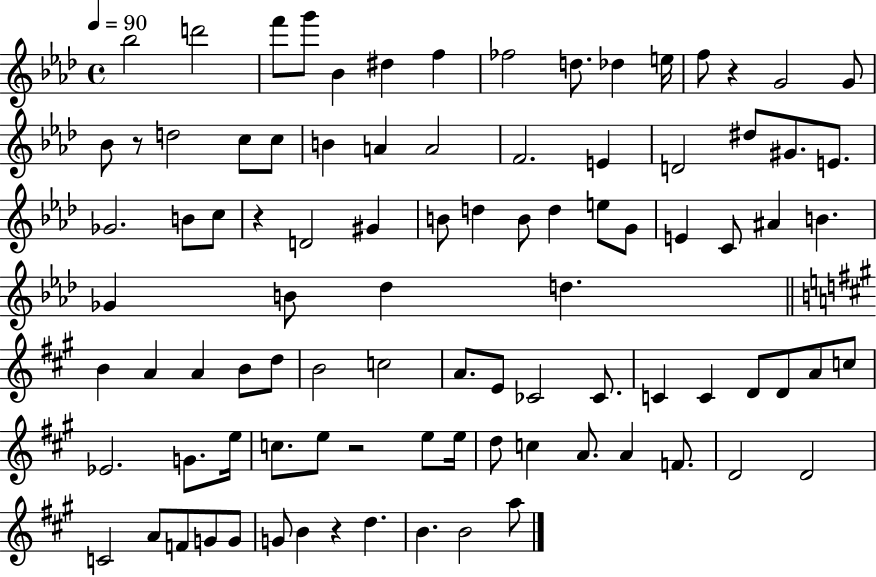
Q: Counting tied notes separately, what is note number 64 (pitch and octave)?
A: Eb4